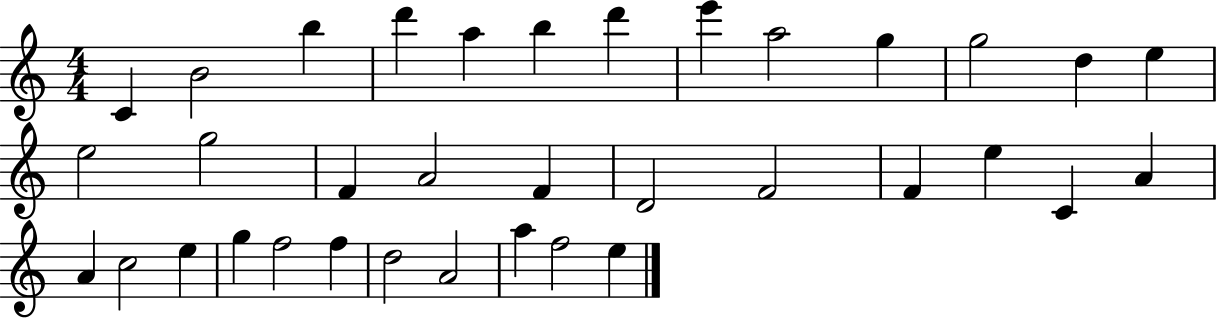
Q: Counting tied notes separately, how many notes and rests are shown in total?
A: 35